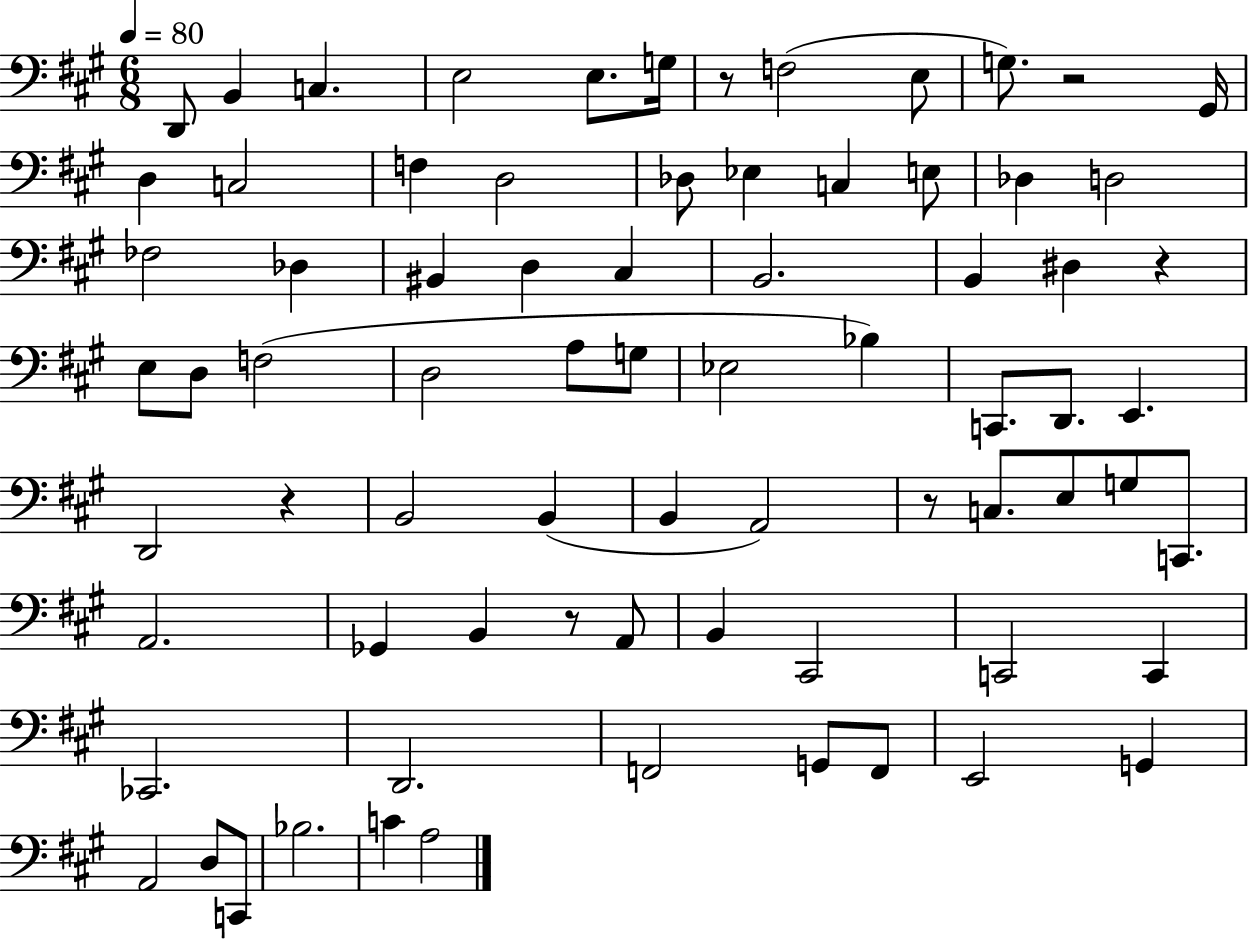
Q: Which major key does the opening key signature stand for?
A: A major